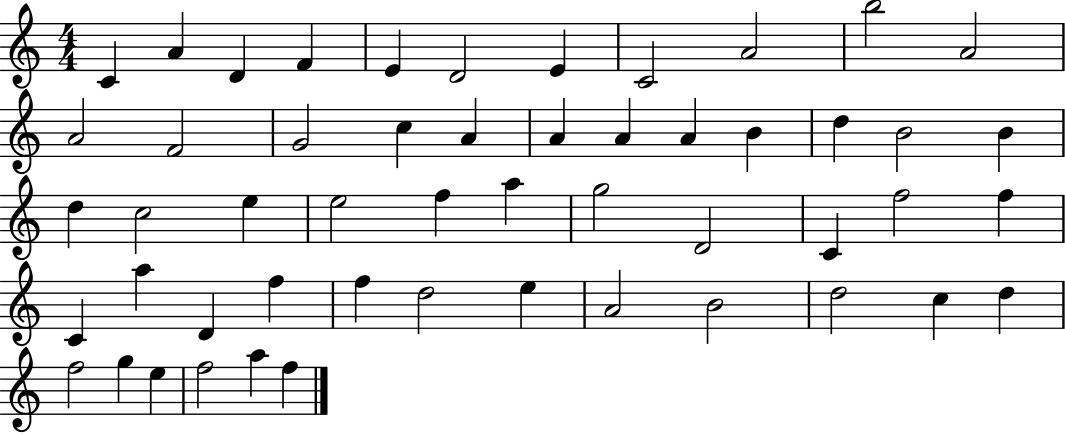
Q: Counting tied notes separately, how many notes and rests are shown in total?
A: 52